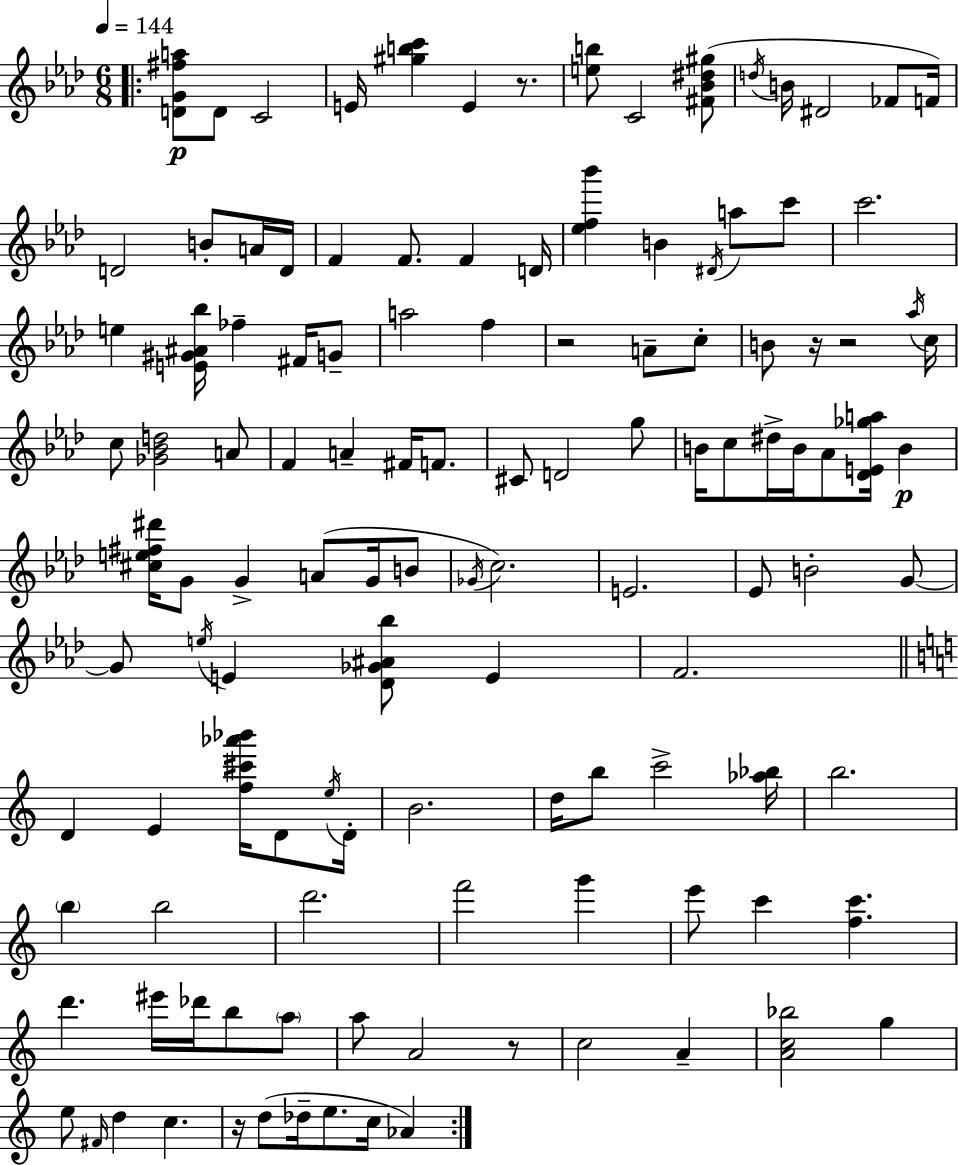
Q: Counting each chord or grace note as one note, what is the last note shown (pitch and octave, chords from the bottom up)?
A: Ab4